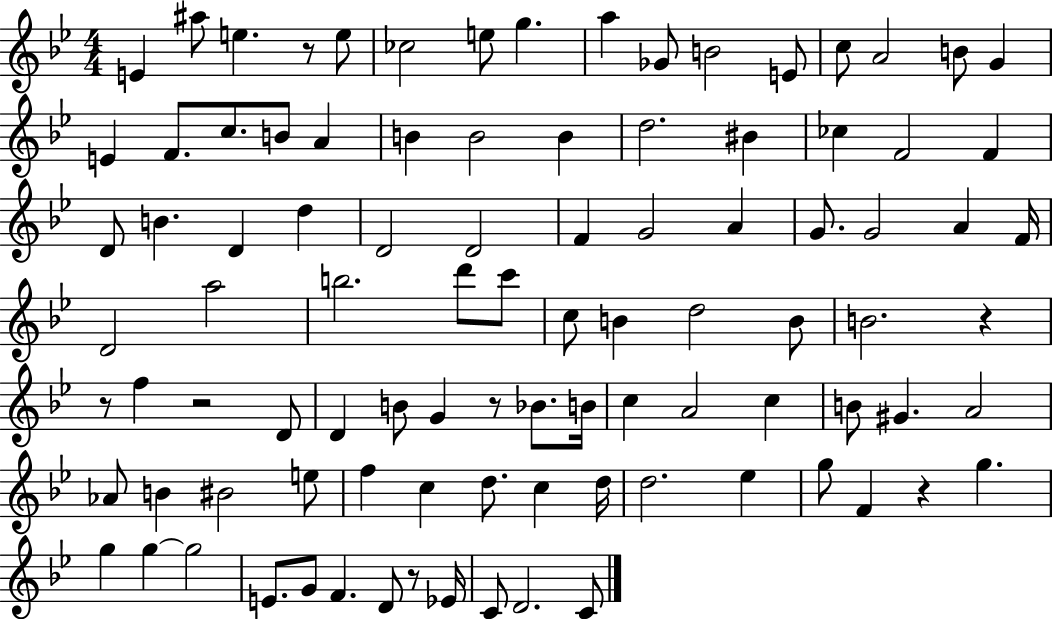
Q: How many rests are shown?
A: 7